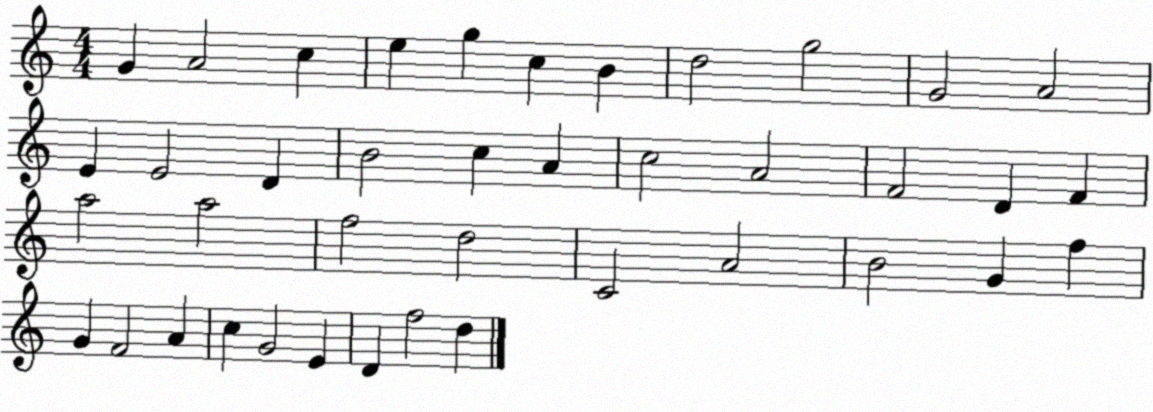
X:1
T:
M:4/4
L:1/8
K:C
G2 A4 c2 | e2 g2 c2 B2 | d4 g4 | G4 A4 |
E2 E4 D2 | B4 c2 A2 | c4 A4 | F4 D2 F2 |
a4 a4 | f4 d4 | C4 A4 | B4 G2 f2 |
G2 F4 A2 | c2 G4 E2 | D2 f4 d2 |]